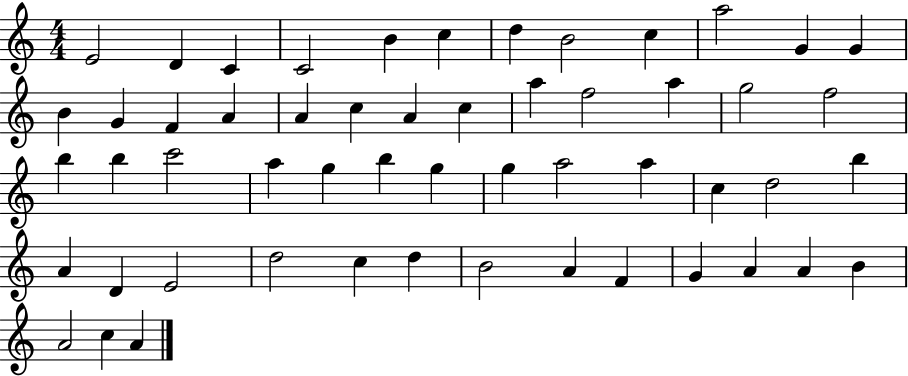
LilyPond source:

{
  \clef treble
  \numericTimeSignature
  \time 4/4
  \key c \major
  e'2 d'4 c'4 | c'2 b'4 c''4 | d''4 b'2 c''4 | a''2 g'4 g'4 | \break b'4 g'4 f'4 a'4 | a'4 c''4 a'4 c''4 | a''4 f''2 a''4 | g''2 f''2 | \break b''4 b''4 c'''2 | a''4 g''4 b''4 g''4 | g''4 a''2 a''4 | c''4 d''2 b''4 | \break a'4 d'4 e'2 | d''2 c''4 d''4 | b'2 a'4 f'4 | g'4 a'4 a'4 b'4 | \break a'2 c''4 a'4 | \bar "|."
}